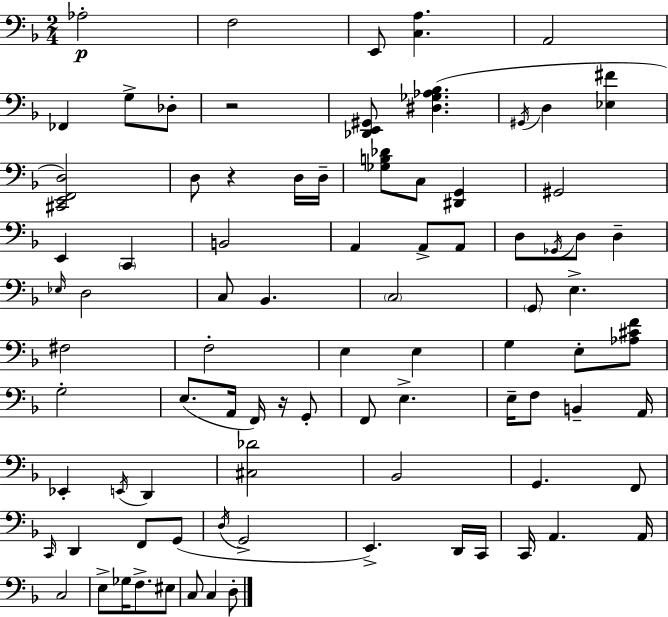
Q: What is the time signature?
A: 2/4